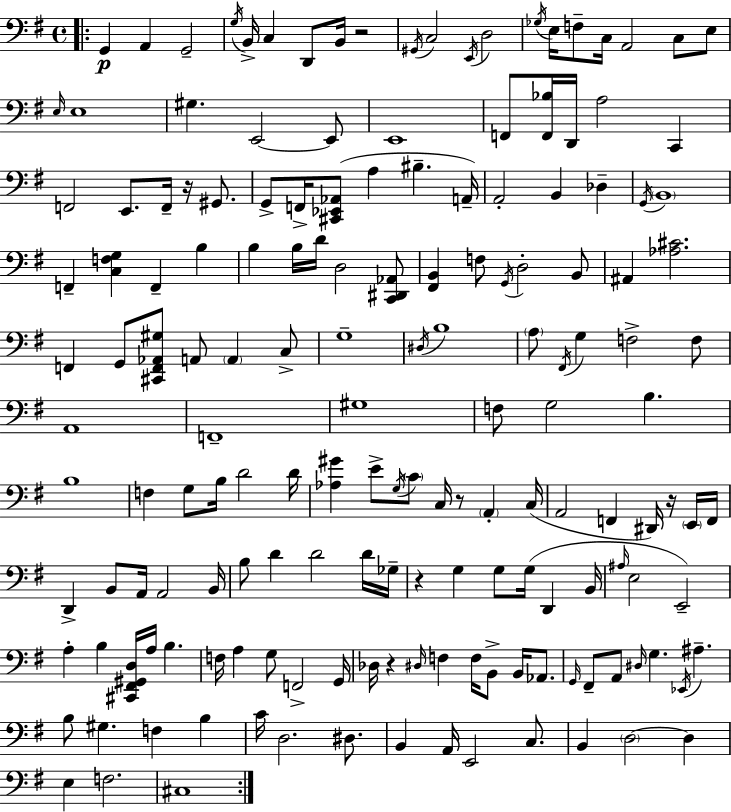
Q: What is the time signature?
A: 4/4